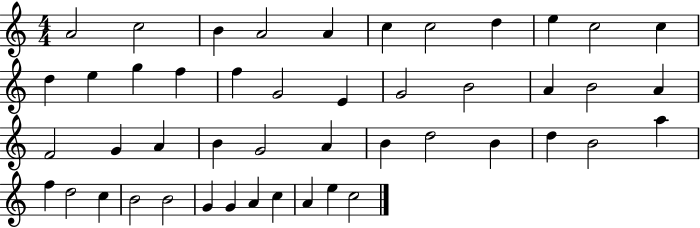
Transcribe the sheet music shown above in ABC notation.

X:1
T:
M:4/4
L:1/8
K:C
A4 c4 | B2 A4 A2 | c2 c4 d2 | e2 c4 c2 |
d2 e2 g2 f2 | f2 G4 E2 | G4 B4 | A2 B4 A2 |
F4 G2 A2 | B2 G4 A2 | B2 d4 B2 | d2 B4 a2 |
f2 d4 c2 | B4 B4 | G2 G2 A2 c2 | A2 e2 c4 |]